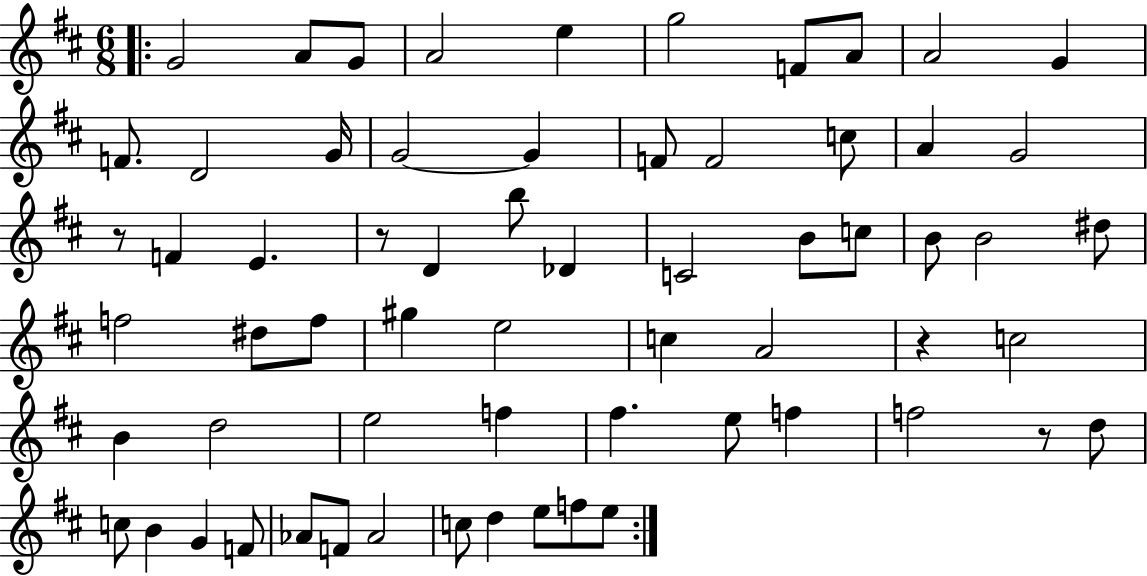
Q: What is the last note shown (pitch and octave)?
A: E5